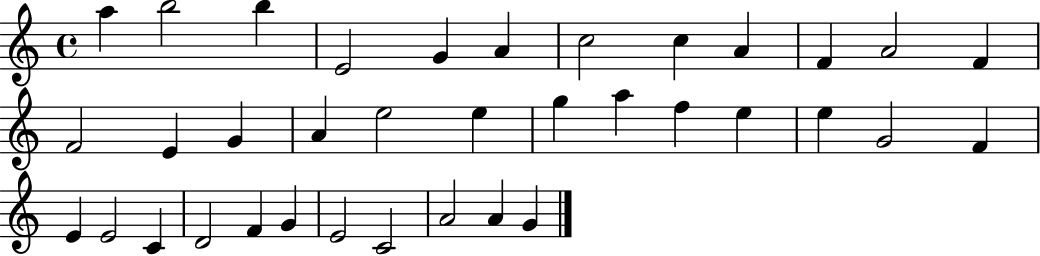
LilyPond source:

{
  \clef treble
  \time 4/4
  \defaultTimeSignature
  \key c \major
  a''4 b''2 b''4 | e'2 g'4 a'4 | c''2 c''4 a'4 | f'4 a'2 f'4 | \break f'2 e'4 g'4 | a'4 e''2 e''4 | g''4 a''4 f''4 e''4 | e''4 g'2 f'4 | \break e'4 e'2 c'4 | d'2 f'4 g'4 | e'2 c'2 | a'2 a'4 g'4 | \break \bar "|."
}